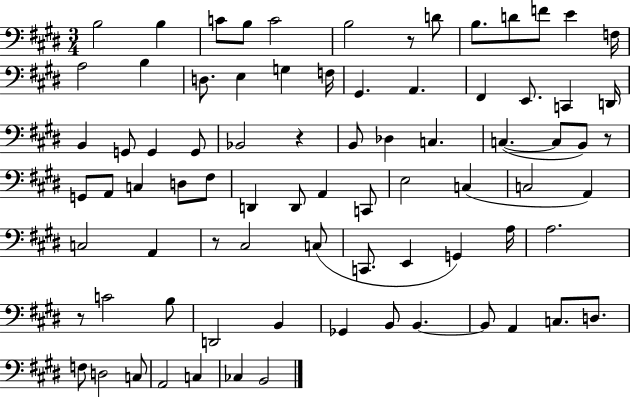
{
  \clef bass
  \numericTimeSignature
  \time 3/4
  \key e \major
  b2 b4 | c'8 b8 c'2 | b2 r8 d'8 | b8. d'8 f'8 e'4 f16 | \break a2 b4 | d8. e4 g4 f16 | gis,4. a,4. | fis,4 e,8. c,4 d,16 | \break b,4 g,8 g,4 g,8 | bes,2 r4 | b,8 des4 c4. | c4.~( c8 b,8) r8 | \break g,8 a,8 c4 d8 fis8 | d,4 d,8 a,4 c,8 | e2 c4( | c2 a,4) | \break c2 a,4 | r8 cis2 c8( | c,8. e,4 g,4) a16 | a2. | \break r8 c'2 b8 | d,2 b,4 | ges,4 b,8 b,4.~ | b,8 a,4 c8. d8. | \break f8 d2 c8 | a,2 c4 | ces4 b,2 | \bar "|."
}